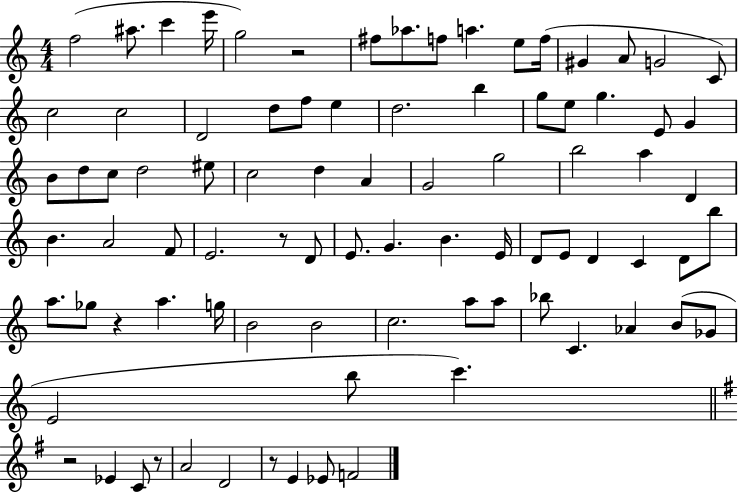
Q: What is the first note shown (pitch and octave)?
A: F5